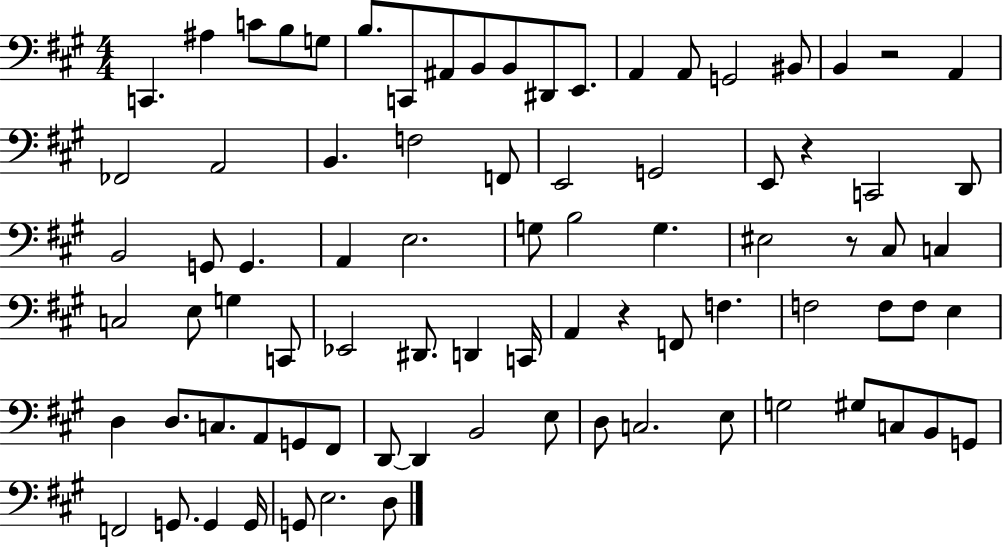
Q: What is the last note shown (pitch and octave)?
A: D3